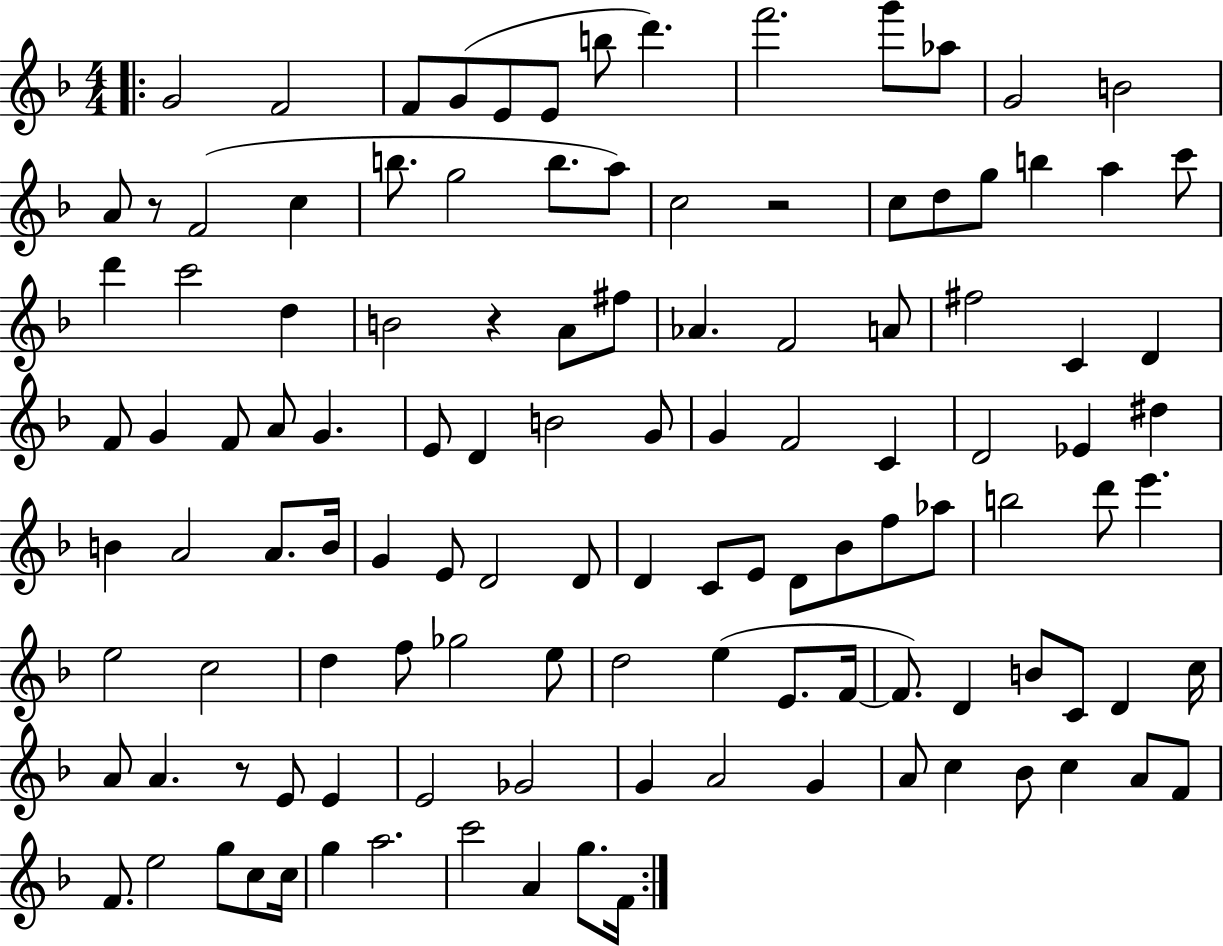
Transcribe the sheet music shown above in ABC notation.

X:1
T:
M:4/4
L:1/8
K:F
|: G4 F4 | F (G E E =b d'3) | f'6 g' _a | G4 =B4 |
A z (F4 c2 | =b3/2 g4 =b3/2 a) | c4 z4 | c d g =b2 a2 c' |
d'2 c'4 d2 | =B4 z2 A ^f | _A3 F4 =A | ^f4 C2 D2 |
F G2 F A G3 | E D2 =B4 G | G2 F4 C2 | D4 _E2 ^d2 |
=B2 A4 A3/2 =B/2 | G2 E D4 D | D2 C E D B f _a | =b4 d' e'3 |
e4 c4 | d2 f _g4 e | d4 (e2 E3/2 F/2- | F3/2) D2 =B C D2 c/2 |
A A3 z E E2 | E4 _G4 | G2 A4 G2 | A c2 B c2 A F |
F3/2 e4 g c c/2 | g2 a6 | c'4 A2 g3/2 F/2 :|